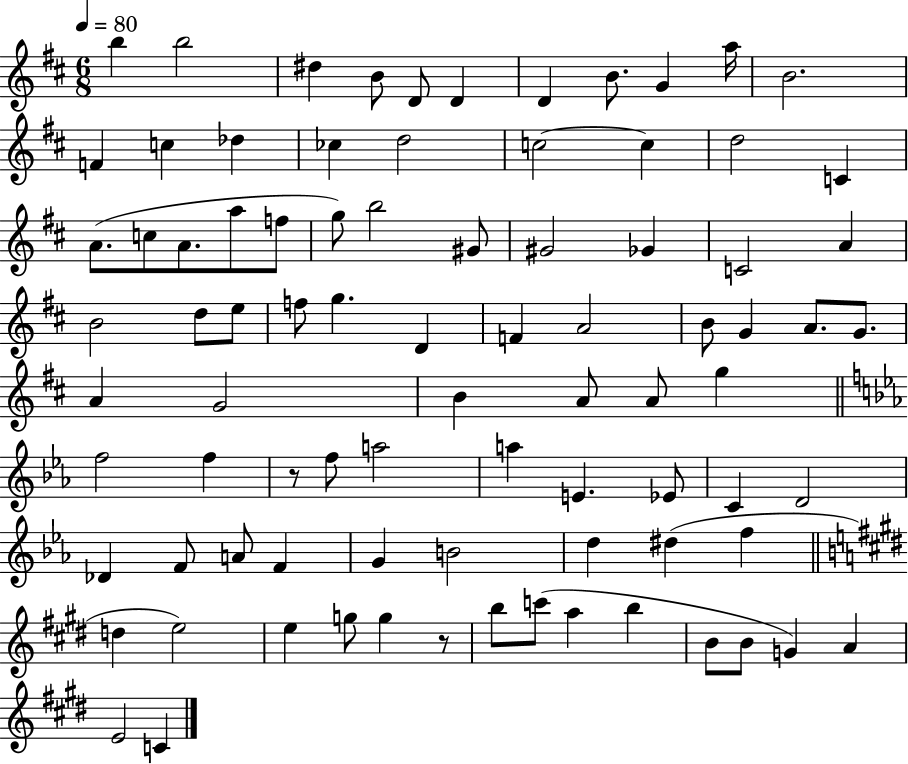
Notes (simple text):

B5/q B5/h D#5/q B4/e D4/e D4/q D4/q B4/e. G4/q A5/s B4/h. F4/q C5/q Db5/q Cb5/q D5/h C5/h C5/q D5/h C4/q A4/e. C5/e A4/e. A5/e F5/e G5/e B5/h G#4/e G#4/h Gb4/q C4/h A4/q B4/h D5/e E5/e F5/e G5/q. D4/q F4/q A4/h B4/e G4/q A4/e. G4/e. A4/q G4/h B4/q A4/e A4/e G5/q F5/h F5/q R/e F5/e A5/h A5/q E4/q. Eb4/e C4/q D4/h Db4/q F4/e A4/e F4/q G4/q B4/h D5/q D#5/q F5/q D5/q E5/h E5/q G5/e G5/q R/e B5/e C6/e A5/q B5/q B4/e B4/e G4/q A4/q E4/h C4/q